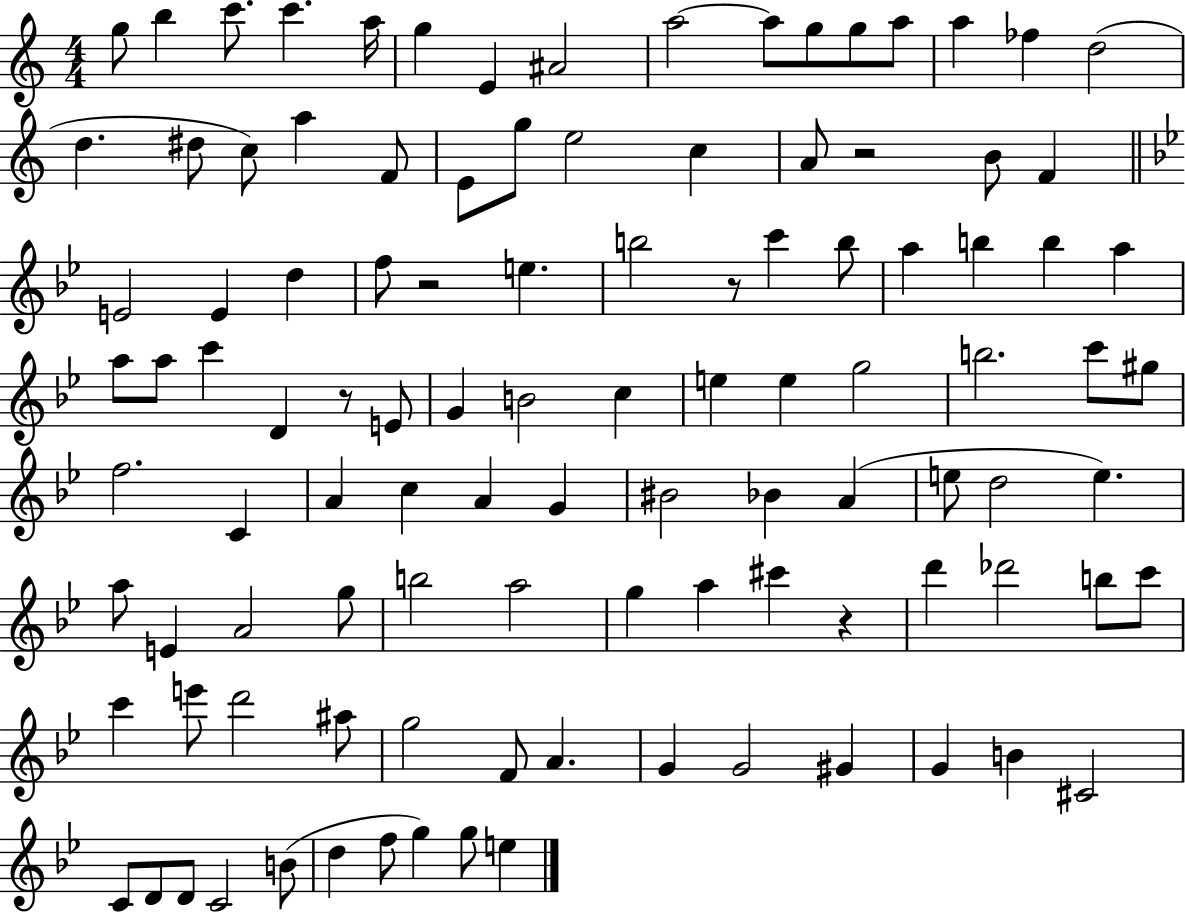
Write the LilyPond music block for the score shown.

{
  \clef treble
  \numericTimeSignature
  \time 4/4
  \key c \major
  g''8 b''4 c'''8. c'''4. a''16 | g''4 e'4 ais'2 | a''2~ a''8 g''8 g''8 a''8 | a''4 fes''4 d''2( | \break d''4. dis''8 c''8) a''4 f'8 | e'8 g''8 e''2 c''4 | a'8 r2 b'8 f'4 | \bar "||" \break \key bes \major e'2 e'4 d''4 | f''8 r2 e''4. | b''2 r8 c'''4 b''8 | a''4 b''4 b''4 a''4 | \break a''8 a''8 c'''4 d'4 r8 e'8 | g'4 b'2 c''4 | e''4 e''4 g''2 | b''2. c'''8 gis''8 | \break f''2. c'4 | a'4 c''4 a'4 g'4 | bis'2 bes'4 a'4( | e''8 d''2 e''4.) | \break a''8 e'4 a'2 g''8 | b''2 a''2 | g''4 a''4 cis'''4 r4 | d'''4 des'''2 b''8 c'''8 | \break c'''4 e'''8 d'''2 ais''8 | g''2 f'8 a'4. | g'4 g'2 gis'4 | g'4 b'4 cis'2 | \break c'8 d'8 d'8 c'2 b'8( | d''4 f''8 g''4) g''8 e''4 | \bar "|."
}